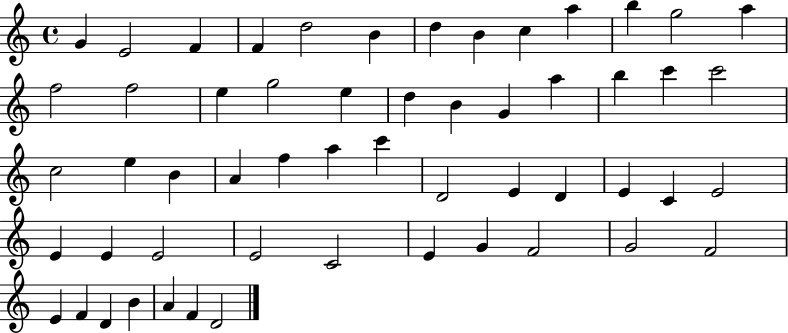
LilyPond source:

{
  \clef treble
  \time 4/4
  \defaultTimeSignature
  \key c \major
  g'4 e'2 f'4 | f'4 d''2 b'4 | d''4 b'4 c''4 a''4 | b''4 g''2 a''4 | \break f''2 f''2 | e''4 g''2 e''4 | d''4 b'4 g'4 a''4 | b''4 c'''4 c'''2 | \break c''2 e''4 b'4 | a'4 f''4 a''4 c'''4 | d'2 e'4 d'4 | e'4 c'4 e'2 | \break e'4 e'4 e'2 | e'2 c'2 | e'4 g'4 f'2 | g'2 f'2 | \break e'4 f'4 d'4 b'4 | a'4 f'4 d'2 | \bar "|."
}